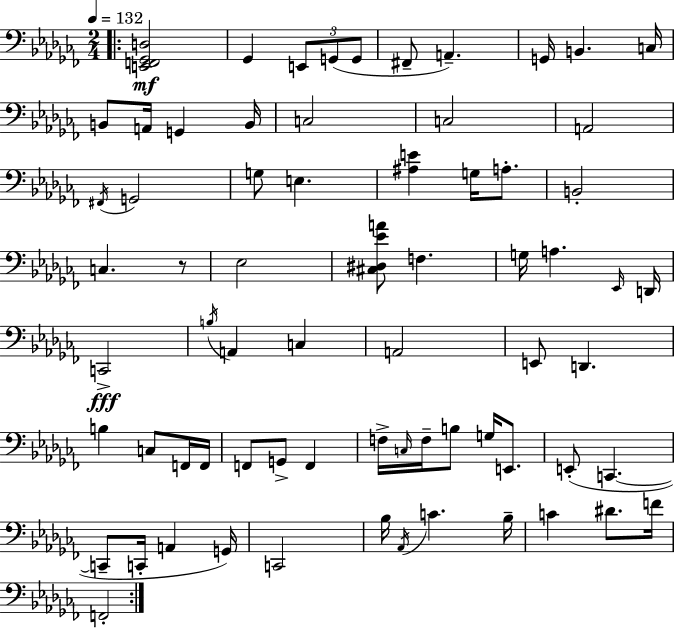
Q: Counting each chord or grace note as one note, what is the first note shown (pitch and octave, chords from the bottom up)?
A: [E2,F2,Gb2,D3]